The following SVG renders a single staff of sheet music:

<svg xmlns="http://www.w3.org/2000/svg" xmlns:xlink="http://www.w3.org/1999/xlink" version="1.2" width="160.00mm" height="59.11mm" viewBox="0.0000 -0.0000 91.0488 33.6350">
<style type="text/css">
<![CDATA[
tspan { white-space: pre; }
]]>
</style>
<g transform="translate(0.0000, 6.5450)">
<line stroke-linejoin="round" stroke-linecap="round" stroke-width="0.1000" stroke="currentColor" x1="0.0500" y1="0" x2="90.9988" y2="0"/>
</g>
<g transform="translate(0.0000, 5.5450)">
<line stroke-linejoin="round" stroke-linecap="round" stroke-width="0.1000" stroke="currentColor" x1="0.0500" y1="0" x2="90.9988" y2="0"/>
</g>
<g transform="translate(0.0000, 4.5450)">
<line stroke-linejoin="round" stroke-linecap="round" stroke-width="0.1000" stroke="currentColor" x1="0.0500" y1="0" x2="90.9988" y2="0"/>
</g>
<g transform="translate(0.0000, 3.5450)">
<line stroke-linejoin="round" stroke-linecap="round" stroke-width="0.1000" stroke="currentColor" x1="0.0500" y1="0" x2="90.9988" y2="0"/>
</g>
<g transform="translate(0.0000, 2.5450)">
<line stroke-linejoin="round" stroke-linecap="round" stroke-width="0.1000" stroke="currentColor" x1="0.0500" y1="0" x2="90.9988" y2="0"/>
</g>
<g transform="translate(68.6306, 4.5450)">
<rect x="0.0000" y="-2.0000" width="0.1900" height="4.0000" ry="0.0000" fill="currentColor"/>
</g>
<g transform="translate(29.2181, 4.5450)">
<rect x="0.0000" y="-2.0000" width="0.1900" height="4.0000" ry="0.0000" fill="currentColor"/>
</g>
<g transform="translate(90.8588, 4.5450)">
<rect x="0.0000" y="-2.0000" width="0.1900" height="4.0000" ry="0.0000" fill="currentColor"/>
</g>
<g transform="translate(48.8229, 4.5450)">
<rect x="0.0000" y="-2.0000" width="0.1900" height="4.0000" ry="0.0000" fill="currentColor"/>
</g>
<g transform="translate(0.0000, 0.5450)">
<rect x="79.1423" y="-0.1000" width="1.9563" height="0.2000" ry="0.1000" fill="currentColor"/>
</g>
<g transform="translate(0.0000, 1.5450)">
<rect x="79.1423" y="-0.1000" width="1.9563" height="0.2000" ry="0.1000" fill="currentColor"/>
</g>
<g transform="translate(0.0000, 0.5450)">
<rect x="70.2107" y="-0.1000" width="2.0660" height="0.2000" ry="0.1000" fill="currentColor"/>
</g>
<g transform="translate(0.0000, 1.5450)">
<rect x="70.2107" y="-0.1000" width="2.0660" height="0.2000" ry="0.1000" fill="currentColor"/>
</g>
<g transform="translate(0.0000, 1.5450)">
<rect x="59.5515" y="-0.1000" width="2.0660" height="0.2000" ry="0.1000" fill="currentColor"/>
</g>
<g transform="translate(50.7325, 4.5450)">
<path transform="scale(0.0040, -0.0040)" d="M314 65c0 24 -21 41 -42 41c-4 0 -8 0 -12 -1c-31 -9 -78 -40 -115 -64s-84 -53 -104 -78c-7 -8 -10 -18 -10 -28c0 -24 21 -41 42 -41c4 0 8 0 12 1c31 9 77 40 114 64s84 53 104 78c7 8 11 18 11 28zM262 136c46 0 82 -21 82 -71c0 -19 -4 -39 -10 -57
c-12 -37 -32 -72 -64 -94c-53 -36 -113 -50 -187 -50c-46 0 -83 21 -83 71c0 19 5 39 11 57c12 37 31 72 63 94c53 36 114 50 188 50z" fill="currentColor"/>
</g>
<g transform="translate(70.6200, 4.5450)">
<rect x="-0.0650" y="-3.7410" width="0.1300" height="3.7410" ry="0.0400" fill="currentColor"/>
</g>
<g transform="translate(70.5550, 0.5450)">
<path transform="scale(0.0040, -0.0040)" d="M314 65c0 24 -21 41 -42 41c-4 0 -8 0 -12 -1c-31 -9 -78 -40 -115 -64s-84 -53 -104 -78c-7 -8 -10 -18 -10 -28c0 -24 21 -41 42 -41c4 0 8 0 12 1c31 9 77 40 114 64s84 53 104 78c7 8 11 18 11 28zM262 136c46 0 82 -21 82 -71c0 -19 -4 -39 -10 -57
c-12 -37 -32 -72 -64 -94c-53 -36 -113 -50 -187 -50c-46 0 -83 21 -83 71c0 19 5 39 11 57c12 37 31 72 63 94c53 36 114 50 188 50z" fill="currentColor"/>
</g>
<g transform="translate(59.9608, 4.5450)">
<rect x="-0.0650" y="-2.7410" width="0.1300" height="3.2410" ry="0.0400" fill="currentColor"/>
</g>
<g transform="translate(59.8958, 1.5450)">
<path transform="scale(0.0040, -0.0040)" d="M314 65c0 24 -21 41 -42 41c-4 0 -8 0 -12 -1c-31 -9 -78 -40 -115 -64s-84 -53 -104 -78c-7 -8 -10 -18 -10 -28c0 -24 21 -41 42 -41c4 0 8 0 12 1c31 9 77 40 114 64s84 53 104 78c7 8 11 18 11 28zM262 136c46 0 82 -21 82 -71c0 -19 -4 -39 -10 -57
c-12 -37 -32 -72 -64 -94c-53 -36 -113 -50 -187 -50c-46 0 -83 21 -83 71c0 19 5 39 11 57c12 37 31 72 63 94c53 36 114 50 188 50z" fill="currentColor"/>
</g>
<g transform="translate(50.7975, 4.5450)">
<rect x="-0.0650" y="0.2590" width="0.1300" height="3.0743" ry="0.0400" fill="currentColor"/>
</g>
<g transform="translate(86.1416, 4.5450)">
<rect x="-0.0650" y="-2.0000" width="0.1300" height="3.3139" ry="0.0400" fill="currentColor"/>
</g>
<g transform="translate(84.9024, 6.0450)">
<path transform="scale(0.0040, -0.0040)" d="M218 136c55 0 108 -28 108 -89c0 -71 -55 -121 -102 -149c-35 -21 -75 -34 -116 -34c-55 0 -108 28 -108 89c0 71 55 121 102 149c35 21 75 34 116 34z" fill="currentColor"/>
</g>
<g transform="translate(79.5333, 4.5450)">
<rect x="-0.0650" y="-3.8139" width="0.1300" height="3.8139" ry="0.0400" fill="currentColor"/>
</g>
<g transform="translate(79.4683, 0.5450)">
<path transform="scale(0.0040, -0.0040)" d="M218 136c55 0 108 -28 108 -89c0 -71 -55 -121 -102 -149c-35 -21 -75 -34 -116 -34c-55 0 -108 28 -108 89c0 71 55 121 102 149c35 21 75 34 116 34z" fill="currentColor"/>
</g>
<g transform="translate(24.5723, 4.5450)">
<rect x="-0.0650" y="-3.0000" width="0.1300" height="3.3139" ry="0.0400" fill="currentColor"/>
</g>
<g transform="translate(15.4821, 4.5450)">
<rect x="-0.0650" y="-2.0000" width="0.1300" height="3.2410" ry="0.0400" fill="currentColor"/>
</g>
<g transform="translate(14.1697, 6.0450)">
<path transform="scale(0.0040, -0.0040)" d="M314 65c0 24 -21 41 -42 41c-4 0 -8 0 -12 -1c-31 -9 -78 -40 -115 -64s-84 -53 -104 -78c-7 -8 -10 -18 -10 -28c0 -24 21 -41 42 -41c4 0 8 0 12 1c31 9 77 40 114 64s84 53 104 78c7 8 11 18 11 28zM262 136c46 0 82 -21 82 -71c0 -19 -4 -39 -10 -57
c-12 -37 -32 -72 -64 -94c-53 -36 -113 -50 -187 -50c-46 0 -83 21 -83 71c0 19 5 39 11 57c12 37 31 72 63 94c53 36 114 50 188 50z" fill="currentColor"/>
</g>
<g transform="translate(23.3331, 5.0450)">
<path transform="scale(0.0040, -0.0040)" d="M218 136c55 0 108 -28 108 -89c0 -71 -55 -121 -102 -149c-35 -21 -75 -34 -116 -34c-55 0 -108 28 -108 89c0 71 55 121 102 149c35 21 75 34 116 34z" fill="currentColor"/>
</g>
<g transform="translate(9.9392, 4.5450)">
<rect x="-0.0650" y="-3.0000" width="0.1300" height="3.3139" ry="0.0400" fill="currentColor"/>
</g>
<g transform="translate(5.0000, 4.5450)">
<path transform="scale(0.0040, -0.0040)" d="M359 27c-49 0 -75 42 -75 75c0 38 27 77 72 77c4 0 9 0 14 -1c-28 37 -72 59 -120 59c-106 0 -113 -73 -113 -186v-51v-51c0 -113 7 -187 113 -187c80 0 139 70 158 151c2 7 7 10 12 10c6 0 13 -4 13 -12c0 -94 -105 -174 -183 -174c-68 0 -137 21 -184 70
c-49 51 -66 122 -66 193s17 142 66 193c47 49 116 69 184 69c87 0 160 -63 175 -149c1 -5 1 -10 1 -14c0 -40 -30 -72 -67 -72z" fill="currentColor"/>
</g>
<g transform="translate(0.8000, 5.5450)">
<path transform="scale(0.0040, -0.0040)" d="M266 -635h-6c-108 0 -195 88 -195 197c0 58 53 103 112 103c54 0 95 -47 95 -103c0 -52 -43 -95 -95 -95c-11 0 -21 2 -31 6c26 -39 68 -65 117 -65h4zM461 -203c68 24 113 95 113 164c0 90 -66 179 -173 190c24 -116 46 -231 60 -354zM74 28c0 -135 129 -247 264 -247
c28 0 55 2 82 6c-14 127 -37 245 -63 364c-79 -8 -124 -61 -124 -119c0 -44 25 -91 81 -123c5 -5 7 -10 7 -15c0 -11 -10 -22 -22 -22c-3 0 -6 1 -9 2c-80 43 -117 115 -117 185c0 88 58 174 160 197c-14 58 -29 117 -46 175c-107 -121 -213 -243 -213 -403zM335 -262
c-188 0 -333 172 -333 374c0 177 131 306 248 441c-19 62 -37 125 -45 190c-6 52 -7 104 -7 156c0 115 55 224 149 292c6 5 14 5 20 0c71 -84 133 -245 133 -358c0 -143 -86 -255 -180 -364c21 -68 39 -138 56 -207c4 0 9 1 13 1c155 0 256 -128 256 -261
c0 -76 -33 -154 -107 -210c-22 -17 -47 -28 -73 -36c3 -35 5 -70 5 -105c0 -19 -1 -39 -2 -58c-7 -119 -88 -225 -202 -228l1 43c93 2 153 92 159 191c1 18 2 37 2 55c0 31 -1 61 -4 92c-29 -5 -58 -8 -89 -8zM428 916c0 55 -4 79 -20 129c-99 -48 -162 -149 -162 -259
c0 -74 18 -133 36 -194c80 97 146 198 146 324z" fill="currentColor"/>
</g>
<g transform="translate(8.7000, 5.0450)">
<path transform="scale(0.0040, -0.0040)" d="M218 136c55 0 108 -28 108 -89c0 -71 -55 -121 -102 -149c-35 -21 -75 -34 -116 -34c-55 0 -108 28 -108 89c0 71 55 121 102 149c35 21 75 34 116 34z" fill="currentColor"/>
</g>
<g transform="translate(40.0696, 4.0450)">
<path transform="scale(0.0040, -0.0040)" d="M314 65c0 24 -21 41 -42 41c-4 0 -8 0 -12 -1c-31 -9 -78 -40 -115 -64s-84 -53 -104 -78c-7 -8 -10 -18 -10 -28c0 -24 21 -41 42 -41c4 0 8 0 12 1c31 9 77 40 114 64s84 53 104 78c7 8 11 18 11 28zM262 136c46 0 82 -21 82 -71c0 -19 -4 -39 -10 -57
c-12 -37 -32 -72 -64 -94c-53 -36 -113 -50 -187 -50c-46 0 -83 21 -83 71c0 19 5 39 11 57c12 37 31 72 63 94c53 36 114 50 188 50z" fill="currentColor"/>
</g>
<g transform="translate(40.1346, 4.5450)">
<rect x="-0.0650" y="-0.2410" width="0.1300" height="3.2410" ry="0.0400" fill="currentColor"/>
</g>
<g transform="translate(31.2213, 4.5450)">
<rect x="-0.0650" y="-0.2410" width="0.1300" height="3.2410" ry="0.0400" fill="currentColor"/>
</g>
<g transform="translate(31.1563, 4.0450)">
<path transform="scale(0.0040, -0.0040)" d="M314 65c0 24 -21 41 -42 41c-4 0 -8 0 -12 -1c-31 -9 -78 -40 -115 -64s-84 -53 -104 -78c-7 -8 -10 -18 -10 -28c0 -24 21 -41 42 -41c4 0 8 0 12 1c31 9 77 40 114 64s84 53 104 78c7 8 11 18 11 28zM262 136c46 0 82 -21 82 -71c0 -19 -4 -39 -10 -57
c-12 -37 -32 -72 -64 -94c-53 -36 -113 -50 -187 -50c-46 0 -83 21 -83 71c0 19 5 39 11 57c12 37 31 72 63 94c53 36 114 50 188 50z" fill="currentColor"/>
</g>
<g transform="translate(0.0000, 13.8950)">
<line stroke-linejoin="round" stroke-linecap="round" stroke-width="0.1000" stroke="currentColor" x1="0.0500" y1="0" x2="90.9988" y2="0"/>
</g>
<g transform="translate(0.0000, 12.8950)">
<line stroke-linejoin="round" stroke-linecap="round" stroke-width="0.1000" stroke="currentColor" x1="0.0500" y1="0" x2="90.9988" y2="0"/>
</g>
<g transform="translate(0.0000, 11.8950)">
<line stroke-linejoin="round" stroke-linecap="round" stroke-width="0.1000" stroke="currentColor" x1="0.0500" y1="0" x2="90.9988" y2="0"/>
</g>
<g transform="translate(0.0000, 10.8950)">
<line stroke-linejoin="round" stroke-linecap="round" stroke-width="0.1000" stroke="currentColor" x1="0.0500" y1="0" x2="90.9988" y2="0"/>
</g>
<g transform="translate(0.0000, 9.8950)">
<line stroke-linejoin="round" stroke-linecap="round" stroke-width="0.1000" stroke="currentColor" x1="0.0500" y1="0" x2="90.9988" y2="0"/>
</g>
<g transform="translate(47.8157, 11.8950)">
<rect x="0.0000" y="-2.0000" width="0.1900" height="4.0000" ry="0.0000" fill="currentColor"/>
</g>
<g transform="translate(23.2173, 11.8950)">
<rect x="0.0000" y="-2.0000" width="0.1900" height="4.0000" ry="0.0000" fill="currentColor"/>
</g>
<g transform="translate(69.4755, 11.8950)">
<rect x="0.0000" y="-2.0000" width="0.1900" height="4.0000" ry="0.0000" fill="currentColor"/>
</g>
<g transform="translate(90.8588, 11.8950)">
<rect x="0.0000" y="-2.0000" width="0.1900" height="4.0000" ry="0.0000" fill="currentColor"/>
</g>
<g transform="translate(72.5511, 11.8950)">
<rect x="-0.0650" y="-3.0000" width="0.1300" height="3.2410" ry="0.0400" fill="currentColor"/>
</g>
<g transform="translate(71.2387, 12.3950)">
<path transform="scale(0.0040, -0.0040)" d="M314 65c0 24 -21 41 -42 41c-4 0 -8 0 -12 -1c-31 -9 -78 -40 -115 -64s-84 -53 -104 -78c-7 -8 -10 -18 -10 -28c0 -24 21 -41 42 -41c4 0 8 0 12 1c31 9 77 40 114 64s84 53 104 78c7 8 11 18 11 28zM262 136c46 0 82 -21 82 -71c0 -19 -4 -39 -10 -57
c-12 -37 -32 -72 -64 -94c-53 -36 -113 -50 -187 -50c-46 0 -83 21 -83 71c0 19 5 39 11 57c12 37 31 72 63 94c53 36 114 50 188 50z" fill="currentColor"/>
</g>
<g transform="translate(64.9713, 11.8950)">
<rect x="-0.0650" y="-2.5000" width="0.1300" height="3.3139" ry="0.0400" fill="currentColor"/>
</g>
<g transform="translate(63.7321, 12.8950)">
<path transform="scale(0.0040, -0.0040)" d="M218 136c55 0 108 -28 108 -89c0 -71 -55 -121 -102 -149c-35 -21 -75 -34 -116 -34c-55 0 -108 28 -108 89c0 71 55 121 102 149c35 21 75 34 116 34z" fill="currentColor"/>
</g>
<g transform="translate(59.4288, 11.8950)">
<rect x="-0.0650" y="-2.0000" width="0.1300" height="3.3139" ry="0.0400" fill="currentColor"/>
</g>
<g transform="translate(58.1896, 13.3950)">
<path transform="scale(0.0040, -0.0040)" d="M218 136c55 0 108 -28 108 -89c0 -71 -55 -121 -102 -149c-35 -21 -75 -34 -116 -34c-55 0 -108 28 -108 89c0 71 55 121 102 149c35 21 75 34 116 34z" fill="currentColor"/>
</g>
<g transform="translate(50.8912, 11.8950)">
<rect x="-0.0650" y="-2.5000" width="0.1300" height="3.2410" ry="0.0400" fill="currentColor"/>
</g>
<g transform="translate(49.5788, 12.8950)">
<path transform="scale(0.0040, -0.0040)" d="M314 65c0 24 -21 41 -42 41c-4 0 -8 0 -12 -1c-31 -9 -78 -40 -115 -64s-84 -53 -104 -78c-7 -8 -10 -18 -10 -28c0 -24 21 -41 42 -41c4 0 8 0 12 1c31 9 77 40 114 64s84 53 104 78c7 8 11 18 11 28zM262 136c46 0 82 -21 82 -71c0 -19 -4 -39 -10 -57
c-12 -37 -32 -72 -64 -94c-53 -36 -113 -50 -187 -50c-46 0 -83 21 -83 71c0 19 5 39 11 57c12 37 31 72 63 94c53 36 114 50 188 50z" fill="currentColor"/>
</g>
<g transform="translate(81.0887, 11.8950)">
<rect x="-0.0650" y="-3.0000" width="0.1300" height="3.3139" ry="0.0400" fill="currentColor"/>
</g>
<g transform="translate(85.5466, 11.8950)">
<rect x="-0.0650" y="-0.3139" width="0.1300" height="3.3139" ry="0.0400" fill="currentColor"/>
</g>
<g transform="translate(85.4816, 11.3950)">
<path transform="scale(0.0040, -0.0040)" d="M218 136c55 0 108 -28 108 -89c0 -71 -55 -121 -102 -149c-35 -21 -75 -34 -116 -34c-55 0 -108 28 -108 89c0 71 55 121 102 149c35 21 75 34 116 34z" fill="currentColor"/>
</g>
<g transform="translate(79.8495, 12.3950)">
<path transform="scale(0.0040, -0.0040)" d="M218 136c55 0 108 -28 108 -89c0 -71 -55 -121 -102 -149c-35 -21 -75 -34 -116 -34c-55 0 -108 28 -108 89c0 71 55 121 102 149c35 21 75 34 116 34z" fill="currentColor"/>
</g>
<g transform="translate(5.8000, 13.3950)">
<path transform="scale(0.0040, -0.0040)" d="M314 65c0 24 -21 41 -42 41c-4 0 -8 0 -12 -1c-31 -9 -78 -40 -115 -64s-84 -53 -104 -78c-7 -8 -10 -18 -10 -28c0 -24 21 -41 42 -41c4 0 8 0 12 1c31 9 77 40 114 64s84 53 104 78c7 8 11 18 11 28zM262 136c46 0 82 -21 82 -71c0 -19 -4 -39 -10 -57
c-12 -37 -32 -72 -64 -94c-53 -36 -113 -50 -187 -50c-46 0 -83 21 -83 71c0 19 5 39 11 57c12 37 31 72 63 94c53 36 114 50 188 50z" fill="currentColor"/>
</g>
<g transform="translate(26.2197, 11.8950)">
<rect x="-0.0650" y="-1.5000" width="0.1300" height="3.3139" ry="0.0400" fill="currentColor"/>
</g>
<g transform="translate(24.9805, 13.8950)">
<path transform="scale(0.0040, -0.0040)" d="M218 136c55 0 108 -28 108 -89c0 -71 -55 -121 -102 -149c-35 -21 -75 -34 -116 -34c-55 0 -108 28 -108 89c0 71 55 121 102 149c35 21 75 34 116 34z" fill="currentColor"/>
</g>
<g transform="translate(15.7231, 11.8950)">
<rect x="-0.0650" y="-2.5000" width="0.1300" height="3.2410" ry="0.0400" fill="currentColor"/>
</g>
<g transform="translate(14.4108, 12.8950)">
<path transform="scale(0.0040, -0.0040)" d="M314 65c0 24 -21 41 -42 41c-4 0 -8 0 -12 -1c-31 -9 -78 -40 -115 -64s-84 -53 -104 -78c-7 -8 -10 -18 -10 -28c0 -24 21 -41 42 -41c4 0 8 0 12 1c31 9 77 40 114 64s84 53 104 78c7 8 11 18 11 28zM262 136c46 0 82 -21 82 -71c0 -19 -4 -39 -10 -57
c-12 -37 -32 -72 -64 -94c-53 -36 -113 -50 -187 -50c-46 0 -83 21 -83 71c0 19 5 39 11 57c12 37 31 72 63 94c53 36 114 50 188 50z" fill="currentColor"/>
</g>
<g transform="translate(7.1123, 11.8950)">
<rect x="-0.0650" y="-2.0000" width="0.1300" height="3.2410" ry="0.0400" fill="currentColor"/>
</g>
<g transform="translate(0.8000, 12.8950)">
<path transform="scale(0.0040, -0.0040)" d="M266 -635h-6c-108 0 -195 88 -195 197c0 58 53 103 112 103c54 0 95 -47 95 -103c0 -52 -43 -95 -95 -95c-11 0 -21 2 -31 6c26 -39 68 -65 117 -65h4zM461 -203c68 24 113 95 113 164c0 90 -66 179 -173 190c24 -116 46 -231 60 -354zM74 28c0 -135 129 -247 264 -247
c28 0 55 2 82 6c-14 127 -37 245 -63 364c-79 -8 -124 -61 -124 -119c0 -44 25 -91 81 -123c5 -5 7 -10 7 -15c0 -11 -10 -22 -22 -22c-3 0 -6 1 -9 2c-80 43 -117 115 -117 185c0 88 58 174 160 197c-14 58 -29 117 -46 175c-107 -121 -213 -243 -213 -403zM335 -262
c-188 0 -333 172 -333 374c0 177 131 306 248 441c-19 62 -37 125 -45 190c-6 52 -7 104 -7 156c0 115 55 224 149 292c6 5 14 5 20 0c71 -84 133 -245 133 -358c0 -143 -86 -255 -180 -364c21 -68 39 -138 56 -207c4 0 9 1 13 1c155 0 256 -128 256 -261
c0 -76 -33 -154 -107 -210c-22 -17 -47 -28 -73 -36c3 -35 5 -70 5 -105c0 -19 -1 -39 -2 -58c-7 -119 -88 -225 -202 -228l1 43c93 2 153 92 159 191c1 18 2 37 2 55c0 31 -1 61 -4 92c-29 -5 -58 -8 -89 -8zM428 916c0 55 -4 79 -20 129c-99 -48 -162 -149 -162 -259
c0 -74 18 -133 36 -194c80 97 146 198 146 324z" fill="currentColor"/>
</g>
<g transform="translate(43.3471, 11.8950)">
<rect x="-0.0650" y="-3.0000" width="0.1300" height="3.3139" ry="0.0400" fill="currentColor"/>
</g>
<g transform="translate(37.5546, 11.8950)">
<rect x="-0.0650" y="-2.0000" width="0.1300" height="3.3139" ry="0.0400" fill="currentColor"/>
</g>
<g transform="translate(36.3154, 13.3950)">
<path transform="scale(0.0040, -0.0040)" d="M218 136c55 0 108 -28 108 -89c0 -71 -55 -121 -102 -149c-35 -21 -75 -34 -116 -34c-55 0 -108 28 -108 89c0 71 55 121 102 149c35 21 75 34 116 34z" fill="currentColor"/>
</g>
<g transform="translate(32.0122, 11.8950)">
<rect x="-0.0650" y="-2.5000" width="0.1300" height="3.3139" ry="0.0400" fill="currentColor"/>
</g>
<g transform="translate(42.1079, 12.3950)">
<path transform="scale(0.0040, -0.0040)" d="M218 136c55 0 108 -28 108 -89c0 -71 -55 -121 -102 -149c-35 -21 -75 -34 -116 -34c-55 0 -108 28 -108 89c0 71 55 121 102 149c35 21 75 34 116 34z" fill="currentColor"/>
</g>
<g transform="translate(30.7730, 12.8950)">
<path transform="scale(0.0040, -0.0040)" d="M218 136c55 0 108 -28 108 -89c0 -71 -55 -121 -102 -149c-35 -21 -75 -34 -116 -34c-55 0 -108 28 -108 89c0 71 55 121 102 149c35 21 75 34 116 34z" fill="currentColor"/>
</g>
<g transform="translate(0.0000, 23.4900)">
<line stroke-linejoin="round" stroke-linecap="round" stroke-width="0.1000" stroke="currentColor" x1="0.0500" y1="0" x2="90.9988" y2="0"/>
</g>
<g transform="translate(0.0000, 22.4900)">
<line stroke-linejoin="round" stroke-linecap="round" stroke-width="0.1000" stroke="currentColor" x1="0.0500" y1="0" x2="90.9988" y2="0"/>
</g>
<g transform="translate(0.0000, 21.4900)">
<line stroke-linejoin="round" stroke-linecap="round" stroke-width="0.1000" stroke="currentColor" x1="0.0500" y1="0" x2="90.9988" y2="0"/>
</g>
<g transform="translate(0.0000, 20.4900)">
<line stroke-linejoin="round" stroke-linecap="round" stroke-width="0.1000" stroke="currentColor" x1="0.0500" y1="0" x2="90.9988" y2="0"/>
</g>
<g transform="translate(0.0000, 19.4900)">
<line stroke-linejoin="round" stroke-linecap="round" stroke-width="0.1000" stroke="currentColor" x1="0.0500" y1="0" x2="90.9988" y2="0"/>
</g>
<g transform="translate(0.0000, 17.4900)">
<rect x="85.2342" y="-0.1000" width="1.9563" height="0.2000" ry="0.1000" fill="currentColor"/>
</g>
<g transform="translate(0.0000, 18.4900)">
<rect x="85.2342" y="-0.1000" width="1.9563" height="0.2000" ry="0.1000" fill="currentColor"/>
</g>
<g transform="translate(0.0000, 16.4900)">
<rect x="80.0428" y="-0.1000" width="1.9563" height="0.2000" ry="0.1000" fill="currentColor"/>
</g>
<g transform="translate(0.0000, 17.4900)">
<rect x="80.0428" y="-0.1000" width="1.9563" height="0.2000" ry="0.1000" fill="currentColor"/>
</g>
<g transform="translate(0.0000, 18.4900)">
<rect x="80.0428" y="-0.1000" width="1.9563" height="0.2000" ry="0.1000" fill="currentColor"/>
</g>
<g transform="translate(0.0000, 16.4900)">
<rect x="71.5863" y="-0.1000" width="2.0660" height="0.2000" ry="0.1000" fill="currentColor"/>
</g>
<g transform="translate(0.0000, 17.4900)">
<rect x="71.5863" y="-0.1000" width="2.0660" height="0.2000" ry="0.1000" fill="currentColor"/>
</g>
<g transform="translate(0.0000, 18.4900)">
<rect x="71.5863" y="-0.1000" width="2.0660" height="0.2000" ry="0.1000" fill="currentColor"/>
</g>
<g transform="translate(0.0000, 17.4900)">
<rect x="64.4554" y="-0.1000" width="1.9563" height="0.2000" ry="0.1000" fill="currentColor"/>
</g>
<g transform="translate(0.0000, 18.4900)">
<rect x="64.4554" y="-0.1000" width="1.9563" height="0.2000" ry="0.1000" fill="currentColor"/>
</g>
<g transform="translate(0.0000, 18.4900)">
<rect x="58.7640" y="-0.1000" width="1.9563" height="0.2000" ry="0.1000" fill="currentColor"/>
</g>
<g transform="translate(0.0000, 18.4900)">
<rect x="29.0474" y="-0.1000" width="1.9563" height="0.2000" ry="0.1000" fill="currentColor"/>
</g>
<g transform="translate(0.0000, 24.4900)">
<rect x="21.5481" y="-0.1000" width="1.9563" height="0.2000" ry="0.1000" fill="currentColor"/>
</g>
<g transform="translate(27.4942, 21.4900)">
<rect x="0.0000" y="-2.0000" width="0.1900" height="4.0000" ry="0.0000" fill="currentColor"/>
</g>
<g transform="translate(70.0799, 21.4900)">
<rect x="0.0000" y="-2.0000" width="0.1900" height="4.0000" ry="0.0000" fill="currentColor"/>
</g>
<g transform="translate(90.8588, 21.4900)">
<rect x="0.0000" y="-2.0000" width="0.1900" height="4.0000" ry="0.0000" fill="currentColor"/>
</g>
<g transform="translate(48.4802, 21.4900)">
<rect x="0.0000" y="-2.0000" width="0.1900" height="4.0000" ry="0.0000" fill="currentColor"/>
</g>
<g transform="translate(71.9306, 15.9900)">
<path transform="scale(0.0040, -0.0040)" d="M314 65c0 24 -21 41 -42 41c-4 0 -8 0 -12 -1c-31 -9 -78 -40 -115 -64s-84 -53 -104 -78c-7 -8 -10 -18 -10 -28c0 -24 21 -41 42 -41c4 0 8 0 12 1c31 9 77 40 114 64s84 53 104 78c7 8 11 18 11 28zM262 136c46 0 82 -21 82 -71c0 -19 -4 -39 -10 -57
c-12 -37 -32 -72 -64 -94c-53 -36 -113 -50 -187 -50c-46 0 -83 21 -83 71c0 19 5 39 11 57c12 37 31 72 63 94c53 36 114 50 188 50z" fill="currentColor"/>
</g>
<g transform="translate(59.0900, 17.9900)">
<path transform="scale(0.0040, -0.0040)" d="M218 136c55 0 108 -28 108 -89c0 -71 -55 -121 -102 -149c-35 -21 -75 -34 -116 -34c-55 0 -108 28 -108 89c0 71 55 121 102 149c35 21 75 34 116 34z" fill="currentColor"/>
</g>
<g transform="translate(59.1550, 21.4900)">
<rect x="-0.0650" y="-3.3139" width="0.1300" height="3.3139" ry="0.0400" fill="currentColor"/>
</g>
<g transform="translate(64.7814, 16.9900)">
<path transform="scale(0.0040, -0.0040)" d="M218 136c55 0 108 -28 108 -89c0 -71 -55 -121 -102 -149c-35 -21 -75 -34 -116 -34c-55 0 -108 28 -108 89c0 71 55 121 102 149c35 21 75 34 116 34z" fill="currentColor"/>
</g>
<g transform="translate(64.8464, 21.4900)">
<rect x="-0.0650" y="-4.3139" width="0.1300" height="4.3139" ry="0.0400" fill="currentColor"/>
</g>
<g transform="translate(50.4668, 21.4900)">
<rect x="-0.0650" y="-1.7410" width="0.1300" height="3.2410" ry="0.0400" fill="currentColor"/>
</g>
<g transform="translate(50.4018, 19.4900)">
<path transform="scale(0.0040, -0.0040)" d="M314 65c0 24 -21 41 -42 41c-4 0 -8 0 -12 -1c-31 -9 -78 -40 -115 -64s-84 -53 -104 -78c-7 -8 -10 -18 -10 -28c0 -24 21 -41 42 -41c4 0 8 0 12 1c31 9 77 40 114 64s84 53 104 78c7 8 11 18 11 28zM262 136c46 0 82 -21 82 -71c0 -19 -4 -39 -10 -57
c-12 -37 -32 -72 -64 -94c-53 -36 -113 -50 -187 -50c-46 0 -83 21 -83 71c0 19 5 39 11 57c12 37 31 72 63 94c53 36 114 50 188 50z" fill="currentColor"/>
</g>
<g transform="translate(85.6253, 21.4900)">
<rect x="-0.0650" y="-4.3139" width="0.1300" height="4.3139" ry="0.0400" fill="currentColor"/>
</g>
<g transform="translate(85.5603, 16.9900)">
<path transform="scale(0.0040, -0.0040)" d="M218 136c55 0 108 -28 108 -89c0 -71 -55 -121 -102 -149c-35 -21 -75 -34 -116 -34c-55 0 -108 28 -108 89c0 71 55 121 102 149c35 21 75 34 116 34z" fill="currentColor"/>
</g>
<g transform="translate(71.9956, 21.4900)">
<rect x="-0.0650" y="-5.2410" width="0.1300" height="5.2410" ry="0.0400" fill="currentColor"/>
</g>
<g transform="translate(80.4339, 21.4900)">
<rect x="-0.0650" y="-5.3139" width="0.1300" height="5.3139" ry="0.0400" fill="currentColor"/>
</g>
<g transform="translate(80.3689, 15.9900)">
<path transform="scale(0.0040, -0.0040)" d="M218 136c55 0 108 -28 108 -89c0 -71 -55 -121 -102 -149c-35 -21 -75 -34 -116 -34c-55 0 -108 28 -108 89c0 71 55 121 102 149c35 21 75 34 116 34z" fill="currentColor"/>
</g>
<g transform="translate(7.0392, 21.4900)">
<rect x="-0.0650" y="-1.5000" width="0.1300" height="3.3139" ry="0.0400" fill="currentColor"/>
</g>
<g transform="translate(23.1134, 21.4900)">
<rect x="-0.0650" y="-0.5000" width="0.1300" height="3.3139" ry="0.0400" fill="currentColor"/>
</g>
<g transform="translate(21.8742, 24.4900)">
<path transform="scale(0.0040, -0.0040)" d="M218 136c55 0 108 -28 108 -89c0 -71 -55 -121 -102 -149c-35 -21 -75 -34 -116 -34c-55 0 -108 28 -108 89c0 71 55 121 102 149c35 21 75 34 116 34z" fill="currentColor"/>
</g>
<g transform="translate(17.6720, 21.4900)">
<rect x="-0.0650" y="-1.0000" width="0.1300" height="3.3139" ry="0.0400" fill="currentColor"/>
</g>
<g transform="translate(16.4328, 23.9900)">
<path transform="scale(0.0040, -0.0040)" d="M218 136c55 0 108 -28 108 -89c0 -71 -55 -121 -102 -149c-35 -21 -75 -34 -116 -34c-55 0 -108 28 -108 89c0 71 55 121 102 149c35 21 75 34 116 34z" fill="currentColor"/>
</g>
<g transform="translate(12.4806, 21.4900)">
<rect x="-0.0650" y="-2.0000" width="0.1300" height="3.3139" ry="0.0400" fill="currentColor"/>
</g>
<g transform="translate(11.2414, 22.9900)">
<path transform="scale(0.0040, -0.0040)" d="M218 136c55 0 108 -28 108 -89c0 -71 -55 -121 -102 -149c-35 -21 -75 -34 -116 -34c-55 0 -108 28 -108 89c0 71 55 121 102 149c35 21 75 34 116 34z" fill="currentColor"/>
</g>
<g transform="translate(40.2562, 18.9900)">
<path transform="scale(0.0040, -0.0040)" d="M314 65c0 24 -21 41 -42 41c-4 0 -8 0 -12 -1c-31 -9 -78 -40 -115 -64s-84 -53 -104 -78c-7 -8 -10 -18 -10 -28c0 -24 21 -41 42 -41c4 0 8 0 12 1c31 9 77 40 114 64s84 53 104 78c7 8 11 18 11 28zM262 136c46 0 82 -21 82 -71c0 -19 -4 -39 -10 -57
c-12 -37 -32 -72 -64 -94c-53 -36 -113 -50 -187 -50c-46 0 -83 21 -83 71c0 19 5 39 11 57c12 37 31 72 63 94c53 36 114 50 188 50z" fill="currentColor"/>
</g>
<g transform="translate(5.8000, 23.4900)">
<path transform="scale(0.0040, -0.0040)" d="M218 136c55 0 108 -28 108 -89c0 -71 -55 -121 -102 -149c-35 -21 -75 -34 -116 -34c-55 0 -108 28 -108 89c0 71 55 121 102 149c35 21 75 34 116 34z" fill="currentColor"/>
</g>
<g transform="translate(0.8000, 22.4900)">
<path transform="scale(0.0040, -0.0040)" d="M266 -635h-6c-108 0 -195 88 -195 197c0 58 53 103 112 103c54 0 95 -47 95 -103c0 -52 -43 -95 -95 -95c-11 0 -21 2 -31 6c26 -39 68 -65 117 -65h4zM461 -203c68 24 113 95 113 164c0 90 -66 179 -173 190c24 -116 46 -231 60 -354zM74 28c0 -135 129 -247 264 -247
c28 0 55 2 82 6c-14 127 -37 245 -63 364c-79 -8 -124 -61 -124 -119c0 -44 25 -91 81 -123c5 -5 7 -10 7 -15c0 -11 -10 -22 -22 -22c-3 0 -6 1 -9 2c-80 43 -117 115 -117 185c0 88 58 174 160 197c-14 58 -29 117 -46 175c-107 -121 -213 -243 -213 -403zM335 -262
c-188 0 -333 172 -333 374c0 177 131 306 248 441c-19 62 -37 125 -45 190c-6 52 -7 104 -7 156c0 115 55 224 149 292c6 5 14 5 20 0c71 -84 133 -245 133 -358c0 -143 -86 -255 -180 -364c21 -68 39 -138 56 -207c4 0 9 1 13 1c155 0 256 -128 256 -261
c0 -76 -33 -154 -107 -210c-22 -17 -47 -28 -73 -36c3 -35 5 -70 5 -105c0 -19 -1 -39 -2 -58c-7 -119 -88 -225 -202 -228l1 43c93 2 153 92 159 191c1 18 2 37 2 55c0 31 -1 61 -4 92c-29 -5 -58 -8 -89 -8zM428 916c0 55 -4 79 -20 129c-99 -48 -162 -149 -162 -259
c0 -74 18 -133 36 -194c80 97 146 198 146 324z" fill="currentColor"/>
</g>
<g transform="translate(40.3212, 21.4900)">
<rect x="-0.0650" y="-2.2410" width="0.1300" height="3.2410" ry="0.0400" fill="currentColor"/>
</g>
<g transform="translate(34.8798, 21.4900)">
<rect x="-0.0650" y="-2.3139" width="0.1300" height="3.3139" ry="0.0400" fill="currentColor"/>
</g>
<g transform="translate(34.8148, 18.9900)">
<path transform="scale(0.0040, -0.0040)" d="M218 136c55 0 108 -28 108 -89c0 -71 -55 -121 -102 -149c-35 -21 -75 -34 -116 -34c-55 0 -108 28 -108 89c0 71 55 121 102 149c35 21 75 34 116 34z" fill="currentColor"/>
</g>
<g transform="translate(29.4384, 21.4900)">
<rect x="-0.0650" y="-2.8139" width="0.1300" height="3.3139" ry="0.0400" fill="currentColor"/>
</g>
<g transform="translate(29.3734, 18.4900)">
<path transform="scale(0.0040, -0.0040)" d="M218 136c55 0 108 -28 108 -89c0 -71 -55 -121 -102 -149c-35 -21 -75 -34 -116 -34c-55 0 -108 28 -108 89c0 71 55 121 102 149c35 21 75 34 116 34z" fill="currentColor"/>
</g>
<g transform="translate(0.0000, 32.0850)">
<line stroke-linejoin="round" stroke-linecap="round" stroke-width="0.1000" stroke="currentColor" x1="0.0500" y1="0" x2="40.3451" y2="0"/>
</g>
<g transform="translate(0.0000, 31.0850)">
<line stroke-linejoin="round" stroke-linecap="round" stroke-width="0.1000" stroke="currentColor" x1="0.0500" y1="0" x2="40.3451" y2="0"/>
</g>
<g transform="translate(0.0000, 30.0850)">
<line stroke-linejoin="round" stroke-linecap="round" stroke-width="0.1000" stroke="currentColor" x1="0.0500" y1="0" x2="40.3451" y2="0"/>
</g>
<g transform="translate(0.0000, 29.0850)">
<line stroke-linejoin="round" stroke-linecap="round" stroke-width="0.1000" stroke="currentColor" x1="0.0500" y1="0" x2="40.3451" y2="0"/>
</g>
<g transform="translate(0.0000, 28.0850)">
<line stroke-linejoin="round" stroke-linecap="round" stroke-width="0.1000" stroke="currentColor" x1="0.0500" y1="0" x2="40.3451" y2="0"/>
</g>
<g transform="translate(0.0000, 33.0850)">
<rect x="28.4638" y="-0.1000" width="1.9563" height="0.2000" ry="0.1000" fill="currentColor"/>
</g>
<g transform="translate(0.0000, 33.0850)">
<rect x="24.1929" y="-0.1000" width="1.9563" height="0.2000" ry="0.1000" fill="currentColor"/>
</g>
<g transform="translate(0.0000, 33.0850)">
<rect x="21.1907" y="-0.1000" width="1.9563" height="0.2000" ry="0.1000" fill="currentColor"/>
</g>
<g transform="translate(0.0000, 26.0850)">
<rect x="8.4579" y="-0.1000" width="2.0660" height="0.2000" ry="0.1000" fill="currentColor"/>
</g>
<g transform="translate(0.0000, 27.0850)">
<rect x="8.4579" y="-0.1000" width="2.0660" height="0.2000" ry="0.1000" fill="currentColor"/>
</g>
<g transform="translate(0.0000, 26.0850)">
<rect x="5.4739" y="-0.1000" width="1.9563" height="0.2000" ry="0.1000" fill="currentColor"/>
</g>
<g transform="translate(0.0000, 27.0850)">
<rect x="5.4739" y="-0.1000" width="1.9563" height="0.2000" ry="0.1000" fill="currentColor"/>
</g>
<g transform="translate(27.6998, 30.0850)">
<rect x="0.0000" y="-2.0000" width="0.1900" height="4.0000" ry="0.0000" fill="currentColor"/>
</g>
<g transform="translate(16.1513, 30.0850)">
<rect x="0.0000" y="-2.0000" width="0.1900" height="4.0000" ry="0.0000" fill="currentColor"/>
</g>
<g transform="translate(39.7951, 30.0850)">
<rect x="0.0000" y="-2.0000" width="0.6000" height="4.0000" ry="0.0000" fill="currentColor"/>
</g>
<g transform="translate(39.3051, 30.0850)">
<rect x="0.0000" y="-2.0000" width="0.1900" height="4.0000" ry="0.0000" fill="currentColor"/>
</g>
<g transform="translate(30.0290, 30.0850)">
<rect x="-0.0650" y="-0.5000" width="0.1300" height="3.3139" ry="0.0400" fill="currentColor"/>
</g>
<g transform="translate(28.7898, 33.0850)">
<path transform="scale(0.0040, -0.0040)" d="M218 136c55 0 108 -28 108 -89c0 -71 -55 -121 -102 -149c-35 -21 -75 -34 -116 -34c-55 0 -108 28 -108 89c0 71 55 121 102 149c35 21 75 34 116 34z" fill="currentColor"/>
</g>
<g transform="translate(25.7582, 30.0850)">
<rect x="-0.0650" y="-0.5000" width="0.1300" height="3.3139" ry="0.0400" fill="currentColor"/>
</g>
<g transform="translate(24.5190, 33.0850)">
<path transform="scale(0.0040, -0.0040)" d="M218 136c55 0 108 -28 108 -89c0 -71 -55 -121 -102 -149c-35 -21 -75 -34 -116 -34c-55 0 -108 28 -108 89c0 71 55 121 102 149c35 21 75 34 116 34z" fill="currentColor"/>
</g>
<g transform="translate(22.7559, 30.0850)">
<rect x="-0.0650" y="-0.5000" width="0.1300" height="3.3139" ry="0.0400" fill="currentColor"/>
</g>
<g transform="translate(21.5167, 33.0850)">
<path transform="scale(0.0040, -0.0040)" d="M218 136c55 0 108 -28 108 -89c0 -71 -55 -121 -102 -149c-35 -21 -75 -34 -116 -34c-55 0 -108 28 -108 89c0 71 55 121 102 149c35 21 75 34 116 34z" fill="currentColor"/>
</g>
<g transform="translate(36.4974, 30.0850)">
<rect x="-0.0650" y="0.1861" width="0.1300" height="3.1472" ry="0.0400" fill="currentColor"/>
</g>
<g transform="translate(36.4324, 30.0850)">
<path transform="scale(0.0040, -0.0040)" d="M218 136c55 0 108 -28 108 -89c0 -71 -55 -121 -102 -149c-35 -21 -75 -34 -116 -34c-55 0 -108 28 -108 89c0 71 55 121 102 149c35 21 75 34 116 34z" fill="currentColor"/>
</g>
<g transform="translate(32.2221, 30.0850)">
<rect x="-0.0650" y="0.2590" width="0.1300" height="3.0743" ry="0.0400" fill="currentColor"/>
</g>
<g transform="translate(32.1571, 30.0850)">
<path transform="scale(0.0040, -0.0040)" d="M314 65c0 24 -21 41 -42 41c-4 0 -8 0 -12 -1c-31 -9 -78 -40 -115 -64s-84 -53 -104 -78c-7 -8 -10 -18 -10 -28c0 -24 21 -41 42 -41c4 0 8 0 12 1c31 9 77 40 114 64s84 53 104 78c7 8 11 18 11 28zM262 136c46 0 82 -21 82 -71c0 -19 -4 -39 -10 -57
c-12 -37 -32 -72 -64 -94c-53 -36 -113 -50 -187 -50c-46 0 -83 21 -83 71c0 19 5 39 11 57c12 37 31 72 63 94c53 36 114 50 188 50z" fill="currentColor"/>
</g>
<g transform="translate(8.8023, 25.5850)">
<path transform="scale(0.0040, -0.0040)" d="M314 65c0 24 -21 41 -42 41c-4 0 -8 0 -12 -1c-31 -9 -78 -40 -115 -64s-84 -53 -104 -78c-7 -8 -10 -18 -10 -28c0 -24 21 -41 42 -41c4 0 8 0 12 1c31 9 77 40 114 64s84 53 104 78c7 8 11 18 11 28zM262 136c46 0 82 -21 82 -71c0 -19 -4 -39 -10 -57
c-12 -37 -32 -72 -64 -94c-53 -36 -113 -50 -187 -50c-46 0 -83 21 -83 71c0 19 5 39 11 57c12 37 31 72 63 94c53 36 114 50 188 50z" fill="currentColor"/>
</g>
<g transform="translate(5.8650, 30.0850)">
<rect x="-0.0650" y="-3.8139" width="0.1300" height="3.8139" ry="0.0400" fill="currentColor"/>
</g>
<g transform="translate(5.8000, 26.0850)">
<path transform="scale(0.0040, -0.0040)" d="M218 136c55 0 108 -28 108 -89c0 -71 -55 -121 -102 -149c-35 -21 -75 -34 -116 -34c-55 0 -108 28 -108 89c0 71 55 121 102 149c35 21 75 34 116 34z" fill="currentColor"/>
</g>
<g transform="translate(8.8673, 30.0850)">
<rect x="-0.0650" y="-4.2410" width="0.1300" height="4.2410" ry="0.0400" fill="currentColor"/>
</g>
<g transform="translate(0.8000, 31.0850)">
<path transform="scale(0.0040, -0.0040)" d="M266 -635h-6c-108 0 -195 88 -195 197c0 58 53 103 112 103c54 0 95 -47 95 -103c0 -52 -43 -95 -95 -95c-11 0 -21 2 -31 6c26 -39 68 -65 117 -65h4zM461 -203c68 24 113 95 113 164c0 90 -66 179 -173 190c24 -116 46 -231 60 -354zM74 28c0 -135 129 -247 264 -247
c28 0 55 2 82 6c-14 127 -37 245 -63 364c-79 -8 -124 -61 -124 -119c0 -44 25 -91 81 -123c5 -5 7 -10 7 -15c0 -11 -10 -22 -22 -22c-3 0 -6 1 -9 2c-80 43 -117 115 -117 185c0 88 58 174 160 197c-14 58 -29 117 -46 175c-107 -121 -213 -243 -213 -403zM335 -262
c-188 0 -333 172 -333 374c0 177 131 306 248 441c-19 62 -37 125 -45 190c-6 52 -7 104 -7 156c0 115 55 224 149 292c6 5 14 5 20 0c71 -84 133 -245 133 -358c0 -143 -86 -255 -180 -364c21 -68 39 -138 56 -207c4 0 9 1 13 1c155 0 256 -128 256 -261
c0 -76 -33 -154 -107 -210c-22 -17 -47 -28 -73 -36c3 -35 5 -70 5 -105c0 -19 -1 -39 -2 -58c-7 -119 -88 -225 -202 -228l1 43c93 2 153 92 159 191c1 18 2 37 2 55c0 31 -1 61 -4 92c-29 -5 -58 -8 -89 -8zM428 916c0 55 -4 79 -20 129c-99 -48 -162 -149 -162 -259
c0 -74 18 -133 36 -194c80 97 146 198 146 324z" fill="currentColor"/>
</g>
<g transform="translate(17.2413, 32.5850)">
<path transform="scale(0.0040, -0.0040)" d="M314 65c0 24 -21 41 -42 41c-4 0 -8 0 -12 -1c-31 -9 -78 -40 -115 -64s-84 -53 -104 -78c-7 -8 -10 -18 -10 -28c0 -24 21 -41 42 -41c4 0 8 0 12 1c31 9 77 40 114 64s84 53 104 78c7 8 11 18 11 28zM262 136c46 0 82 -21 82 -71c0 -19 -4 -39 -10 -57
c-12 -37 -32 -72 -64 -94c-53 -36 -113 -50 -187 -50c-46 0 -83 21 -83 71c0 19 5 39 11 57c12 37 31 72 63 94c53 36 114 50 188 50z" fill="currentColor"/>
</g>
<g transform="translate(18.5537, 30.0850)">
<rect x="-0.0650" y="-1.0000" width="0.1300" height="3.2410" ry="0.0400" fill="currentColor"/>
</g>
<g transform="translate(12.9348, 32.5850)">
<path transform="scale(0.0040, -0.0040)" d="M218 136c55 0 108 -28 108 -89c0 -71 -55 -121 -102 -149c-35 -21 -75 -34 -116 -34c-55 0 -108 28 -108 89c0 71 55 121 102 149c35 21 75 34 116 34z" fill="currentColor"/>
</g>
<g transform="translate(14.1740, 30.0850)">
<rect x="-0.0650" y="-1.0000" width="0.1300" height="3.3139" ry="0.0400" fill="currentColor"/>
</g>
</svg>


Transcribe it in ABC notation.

X:1
T:
M:C
L:1/8
K:C
A2 F4 A2 | c4 c4 | B4 a4 | c'4 c'2 F2 |
F4 G4 | E2 G2 F2 A2 | G4 F2 G2 | A4 A2 c2 |
E2 F2 D2 C2 | a2 g2 g4 | f4 b2 d'2 | f'4 f'2 d'2 |
c'2 d'4 D2 | D4 C2 C2 | C2 B4 B2 |]